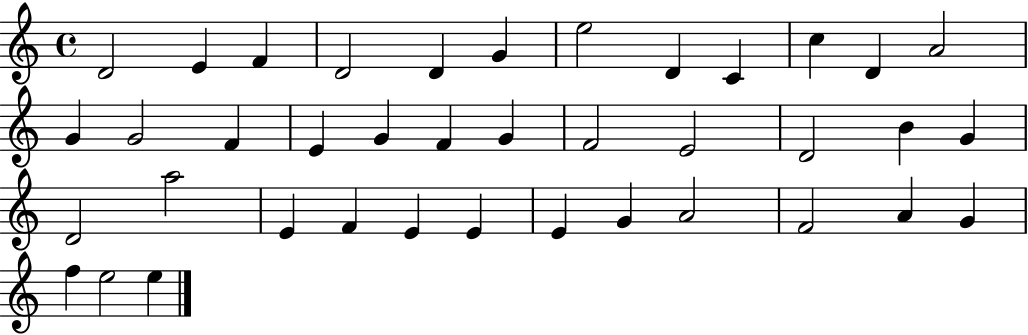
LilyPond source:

{
  \clef treble
  \time 4/4
  \defaultTimeSignature
  \key c \major
  d'2 e'4 f'4 | d'2 d'4 g'4 | e''2 d'4 c'4 | c''4 d'4 a'2 | \break g'4 g'2 f'4 | e'4 g'4 f'4 g'4 | f'2 e'2 | d'2 b'4 g'4 | \break d'2 a''2 | e'4 f'4 e'4 e'4 | e'4 g'4 a'2 | f'2 a'4 g'4 | \break f''4 e''2 e''4 | \bar "|."
}